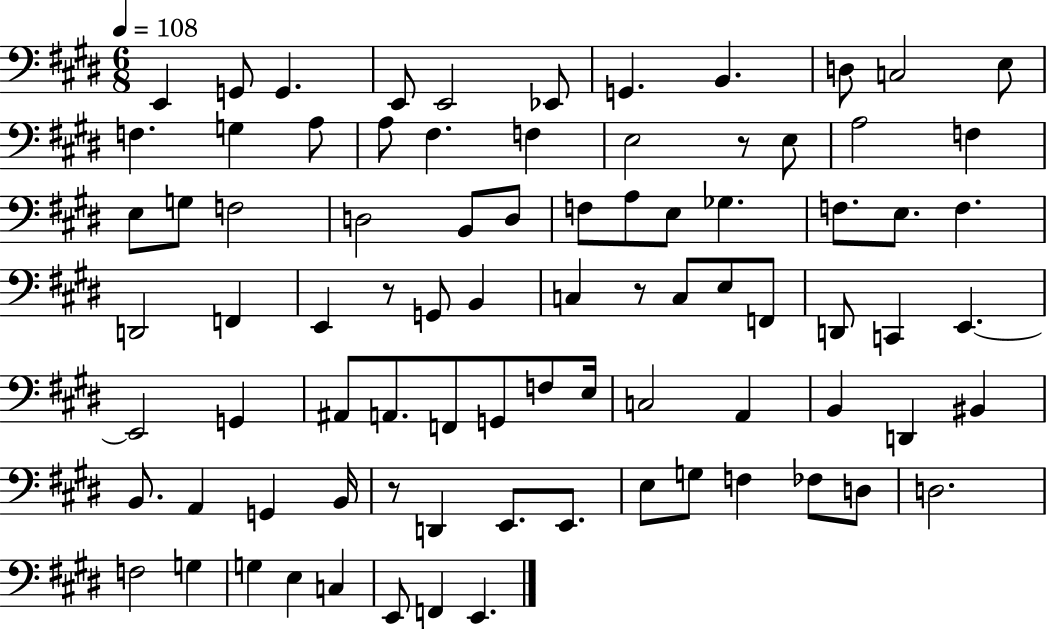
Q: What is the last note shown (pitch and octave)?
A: E2